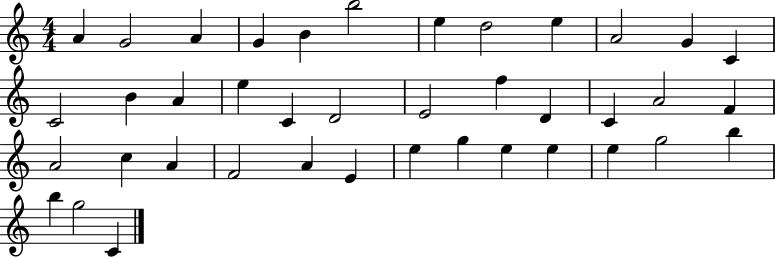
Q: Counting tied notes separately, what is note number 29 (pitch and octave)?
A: A4